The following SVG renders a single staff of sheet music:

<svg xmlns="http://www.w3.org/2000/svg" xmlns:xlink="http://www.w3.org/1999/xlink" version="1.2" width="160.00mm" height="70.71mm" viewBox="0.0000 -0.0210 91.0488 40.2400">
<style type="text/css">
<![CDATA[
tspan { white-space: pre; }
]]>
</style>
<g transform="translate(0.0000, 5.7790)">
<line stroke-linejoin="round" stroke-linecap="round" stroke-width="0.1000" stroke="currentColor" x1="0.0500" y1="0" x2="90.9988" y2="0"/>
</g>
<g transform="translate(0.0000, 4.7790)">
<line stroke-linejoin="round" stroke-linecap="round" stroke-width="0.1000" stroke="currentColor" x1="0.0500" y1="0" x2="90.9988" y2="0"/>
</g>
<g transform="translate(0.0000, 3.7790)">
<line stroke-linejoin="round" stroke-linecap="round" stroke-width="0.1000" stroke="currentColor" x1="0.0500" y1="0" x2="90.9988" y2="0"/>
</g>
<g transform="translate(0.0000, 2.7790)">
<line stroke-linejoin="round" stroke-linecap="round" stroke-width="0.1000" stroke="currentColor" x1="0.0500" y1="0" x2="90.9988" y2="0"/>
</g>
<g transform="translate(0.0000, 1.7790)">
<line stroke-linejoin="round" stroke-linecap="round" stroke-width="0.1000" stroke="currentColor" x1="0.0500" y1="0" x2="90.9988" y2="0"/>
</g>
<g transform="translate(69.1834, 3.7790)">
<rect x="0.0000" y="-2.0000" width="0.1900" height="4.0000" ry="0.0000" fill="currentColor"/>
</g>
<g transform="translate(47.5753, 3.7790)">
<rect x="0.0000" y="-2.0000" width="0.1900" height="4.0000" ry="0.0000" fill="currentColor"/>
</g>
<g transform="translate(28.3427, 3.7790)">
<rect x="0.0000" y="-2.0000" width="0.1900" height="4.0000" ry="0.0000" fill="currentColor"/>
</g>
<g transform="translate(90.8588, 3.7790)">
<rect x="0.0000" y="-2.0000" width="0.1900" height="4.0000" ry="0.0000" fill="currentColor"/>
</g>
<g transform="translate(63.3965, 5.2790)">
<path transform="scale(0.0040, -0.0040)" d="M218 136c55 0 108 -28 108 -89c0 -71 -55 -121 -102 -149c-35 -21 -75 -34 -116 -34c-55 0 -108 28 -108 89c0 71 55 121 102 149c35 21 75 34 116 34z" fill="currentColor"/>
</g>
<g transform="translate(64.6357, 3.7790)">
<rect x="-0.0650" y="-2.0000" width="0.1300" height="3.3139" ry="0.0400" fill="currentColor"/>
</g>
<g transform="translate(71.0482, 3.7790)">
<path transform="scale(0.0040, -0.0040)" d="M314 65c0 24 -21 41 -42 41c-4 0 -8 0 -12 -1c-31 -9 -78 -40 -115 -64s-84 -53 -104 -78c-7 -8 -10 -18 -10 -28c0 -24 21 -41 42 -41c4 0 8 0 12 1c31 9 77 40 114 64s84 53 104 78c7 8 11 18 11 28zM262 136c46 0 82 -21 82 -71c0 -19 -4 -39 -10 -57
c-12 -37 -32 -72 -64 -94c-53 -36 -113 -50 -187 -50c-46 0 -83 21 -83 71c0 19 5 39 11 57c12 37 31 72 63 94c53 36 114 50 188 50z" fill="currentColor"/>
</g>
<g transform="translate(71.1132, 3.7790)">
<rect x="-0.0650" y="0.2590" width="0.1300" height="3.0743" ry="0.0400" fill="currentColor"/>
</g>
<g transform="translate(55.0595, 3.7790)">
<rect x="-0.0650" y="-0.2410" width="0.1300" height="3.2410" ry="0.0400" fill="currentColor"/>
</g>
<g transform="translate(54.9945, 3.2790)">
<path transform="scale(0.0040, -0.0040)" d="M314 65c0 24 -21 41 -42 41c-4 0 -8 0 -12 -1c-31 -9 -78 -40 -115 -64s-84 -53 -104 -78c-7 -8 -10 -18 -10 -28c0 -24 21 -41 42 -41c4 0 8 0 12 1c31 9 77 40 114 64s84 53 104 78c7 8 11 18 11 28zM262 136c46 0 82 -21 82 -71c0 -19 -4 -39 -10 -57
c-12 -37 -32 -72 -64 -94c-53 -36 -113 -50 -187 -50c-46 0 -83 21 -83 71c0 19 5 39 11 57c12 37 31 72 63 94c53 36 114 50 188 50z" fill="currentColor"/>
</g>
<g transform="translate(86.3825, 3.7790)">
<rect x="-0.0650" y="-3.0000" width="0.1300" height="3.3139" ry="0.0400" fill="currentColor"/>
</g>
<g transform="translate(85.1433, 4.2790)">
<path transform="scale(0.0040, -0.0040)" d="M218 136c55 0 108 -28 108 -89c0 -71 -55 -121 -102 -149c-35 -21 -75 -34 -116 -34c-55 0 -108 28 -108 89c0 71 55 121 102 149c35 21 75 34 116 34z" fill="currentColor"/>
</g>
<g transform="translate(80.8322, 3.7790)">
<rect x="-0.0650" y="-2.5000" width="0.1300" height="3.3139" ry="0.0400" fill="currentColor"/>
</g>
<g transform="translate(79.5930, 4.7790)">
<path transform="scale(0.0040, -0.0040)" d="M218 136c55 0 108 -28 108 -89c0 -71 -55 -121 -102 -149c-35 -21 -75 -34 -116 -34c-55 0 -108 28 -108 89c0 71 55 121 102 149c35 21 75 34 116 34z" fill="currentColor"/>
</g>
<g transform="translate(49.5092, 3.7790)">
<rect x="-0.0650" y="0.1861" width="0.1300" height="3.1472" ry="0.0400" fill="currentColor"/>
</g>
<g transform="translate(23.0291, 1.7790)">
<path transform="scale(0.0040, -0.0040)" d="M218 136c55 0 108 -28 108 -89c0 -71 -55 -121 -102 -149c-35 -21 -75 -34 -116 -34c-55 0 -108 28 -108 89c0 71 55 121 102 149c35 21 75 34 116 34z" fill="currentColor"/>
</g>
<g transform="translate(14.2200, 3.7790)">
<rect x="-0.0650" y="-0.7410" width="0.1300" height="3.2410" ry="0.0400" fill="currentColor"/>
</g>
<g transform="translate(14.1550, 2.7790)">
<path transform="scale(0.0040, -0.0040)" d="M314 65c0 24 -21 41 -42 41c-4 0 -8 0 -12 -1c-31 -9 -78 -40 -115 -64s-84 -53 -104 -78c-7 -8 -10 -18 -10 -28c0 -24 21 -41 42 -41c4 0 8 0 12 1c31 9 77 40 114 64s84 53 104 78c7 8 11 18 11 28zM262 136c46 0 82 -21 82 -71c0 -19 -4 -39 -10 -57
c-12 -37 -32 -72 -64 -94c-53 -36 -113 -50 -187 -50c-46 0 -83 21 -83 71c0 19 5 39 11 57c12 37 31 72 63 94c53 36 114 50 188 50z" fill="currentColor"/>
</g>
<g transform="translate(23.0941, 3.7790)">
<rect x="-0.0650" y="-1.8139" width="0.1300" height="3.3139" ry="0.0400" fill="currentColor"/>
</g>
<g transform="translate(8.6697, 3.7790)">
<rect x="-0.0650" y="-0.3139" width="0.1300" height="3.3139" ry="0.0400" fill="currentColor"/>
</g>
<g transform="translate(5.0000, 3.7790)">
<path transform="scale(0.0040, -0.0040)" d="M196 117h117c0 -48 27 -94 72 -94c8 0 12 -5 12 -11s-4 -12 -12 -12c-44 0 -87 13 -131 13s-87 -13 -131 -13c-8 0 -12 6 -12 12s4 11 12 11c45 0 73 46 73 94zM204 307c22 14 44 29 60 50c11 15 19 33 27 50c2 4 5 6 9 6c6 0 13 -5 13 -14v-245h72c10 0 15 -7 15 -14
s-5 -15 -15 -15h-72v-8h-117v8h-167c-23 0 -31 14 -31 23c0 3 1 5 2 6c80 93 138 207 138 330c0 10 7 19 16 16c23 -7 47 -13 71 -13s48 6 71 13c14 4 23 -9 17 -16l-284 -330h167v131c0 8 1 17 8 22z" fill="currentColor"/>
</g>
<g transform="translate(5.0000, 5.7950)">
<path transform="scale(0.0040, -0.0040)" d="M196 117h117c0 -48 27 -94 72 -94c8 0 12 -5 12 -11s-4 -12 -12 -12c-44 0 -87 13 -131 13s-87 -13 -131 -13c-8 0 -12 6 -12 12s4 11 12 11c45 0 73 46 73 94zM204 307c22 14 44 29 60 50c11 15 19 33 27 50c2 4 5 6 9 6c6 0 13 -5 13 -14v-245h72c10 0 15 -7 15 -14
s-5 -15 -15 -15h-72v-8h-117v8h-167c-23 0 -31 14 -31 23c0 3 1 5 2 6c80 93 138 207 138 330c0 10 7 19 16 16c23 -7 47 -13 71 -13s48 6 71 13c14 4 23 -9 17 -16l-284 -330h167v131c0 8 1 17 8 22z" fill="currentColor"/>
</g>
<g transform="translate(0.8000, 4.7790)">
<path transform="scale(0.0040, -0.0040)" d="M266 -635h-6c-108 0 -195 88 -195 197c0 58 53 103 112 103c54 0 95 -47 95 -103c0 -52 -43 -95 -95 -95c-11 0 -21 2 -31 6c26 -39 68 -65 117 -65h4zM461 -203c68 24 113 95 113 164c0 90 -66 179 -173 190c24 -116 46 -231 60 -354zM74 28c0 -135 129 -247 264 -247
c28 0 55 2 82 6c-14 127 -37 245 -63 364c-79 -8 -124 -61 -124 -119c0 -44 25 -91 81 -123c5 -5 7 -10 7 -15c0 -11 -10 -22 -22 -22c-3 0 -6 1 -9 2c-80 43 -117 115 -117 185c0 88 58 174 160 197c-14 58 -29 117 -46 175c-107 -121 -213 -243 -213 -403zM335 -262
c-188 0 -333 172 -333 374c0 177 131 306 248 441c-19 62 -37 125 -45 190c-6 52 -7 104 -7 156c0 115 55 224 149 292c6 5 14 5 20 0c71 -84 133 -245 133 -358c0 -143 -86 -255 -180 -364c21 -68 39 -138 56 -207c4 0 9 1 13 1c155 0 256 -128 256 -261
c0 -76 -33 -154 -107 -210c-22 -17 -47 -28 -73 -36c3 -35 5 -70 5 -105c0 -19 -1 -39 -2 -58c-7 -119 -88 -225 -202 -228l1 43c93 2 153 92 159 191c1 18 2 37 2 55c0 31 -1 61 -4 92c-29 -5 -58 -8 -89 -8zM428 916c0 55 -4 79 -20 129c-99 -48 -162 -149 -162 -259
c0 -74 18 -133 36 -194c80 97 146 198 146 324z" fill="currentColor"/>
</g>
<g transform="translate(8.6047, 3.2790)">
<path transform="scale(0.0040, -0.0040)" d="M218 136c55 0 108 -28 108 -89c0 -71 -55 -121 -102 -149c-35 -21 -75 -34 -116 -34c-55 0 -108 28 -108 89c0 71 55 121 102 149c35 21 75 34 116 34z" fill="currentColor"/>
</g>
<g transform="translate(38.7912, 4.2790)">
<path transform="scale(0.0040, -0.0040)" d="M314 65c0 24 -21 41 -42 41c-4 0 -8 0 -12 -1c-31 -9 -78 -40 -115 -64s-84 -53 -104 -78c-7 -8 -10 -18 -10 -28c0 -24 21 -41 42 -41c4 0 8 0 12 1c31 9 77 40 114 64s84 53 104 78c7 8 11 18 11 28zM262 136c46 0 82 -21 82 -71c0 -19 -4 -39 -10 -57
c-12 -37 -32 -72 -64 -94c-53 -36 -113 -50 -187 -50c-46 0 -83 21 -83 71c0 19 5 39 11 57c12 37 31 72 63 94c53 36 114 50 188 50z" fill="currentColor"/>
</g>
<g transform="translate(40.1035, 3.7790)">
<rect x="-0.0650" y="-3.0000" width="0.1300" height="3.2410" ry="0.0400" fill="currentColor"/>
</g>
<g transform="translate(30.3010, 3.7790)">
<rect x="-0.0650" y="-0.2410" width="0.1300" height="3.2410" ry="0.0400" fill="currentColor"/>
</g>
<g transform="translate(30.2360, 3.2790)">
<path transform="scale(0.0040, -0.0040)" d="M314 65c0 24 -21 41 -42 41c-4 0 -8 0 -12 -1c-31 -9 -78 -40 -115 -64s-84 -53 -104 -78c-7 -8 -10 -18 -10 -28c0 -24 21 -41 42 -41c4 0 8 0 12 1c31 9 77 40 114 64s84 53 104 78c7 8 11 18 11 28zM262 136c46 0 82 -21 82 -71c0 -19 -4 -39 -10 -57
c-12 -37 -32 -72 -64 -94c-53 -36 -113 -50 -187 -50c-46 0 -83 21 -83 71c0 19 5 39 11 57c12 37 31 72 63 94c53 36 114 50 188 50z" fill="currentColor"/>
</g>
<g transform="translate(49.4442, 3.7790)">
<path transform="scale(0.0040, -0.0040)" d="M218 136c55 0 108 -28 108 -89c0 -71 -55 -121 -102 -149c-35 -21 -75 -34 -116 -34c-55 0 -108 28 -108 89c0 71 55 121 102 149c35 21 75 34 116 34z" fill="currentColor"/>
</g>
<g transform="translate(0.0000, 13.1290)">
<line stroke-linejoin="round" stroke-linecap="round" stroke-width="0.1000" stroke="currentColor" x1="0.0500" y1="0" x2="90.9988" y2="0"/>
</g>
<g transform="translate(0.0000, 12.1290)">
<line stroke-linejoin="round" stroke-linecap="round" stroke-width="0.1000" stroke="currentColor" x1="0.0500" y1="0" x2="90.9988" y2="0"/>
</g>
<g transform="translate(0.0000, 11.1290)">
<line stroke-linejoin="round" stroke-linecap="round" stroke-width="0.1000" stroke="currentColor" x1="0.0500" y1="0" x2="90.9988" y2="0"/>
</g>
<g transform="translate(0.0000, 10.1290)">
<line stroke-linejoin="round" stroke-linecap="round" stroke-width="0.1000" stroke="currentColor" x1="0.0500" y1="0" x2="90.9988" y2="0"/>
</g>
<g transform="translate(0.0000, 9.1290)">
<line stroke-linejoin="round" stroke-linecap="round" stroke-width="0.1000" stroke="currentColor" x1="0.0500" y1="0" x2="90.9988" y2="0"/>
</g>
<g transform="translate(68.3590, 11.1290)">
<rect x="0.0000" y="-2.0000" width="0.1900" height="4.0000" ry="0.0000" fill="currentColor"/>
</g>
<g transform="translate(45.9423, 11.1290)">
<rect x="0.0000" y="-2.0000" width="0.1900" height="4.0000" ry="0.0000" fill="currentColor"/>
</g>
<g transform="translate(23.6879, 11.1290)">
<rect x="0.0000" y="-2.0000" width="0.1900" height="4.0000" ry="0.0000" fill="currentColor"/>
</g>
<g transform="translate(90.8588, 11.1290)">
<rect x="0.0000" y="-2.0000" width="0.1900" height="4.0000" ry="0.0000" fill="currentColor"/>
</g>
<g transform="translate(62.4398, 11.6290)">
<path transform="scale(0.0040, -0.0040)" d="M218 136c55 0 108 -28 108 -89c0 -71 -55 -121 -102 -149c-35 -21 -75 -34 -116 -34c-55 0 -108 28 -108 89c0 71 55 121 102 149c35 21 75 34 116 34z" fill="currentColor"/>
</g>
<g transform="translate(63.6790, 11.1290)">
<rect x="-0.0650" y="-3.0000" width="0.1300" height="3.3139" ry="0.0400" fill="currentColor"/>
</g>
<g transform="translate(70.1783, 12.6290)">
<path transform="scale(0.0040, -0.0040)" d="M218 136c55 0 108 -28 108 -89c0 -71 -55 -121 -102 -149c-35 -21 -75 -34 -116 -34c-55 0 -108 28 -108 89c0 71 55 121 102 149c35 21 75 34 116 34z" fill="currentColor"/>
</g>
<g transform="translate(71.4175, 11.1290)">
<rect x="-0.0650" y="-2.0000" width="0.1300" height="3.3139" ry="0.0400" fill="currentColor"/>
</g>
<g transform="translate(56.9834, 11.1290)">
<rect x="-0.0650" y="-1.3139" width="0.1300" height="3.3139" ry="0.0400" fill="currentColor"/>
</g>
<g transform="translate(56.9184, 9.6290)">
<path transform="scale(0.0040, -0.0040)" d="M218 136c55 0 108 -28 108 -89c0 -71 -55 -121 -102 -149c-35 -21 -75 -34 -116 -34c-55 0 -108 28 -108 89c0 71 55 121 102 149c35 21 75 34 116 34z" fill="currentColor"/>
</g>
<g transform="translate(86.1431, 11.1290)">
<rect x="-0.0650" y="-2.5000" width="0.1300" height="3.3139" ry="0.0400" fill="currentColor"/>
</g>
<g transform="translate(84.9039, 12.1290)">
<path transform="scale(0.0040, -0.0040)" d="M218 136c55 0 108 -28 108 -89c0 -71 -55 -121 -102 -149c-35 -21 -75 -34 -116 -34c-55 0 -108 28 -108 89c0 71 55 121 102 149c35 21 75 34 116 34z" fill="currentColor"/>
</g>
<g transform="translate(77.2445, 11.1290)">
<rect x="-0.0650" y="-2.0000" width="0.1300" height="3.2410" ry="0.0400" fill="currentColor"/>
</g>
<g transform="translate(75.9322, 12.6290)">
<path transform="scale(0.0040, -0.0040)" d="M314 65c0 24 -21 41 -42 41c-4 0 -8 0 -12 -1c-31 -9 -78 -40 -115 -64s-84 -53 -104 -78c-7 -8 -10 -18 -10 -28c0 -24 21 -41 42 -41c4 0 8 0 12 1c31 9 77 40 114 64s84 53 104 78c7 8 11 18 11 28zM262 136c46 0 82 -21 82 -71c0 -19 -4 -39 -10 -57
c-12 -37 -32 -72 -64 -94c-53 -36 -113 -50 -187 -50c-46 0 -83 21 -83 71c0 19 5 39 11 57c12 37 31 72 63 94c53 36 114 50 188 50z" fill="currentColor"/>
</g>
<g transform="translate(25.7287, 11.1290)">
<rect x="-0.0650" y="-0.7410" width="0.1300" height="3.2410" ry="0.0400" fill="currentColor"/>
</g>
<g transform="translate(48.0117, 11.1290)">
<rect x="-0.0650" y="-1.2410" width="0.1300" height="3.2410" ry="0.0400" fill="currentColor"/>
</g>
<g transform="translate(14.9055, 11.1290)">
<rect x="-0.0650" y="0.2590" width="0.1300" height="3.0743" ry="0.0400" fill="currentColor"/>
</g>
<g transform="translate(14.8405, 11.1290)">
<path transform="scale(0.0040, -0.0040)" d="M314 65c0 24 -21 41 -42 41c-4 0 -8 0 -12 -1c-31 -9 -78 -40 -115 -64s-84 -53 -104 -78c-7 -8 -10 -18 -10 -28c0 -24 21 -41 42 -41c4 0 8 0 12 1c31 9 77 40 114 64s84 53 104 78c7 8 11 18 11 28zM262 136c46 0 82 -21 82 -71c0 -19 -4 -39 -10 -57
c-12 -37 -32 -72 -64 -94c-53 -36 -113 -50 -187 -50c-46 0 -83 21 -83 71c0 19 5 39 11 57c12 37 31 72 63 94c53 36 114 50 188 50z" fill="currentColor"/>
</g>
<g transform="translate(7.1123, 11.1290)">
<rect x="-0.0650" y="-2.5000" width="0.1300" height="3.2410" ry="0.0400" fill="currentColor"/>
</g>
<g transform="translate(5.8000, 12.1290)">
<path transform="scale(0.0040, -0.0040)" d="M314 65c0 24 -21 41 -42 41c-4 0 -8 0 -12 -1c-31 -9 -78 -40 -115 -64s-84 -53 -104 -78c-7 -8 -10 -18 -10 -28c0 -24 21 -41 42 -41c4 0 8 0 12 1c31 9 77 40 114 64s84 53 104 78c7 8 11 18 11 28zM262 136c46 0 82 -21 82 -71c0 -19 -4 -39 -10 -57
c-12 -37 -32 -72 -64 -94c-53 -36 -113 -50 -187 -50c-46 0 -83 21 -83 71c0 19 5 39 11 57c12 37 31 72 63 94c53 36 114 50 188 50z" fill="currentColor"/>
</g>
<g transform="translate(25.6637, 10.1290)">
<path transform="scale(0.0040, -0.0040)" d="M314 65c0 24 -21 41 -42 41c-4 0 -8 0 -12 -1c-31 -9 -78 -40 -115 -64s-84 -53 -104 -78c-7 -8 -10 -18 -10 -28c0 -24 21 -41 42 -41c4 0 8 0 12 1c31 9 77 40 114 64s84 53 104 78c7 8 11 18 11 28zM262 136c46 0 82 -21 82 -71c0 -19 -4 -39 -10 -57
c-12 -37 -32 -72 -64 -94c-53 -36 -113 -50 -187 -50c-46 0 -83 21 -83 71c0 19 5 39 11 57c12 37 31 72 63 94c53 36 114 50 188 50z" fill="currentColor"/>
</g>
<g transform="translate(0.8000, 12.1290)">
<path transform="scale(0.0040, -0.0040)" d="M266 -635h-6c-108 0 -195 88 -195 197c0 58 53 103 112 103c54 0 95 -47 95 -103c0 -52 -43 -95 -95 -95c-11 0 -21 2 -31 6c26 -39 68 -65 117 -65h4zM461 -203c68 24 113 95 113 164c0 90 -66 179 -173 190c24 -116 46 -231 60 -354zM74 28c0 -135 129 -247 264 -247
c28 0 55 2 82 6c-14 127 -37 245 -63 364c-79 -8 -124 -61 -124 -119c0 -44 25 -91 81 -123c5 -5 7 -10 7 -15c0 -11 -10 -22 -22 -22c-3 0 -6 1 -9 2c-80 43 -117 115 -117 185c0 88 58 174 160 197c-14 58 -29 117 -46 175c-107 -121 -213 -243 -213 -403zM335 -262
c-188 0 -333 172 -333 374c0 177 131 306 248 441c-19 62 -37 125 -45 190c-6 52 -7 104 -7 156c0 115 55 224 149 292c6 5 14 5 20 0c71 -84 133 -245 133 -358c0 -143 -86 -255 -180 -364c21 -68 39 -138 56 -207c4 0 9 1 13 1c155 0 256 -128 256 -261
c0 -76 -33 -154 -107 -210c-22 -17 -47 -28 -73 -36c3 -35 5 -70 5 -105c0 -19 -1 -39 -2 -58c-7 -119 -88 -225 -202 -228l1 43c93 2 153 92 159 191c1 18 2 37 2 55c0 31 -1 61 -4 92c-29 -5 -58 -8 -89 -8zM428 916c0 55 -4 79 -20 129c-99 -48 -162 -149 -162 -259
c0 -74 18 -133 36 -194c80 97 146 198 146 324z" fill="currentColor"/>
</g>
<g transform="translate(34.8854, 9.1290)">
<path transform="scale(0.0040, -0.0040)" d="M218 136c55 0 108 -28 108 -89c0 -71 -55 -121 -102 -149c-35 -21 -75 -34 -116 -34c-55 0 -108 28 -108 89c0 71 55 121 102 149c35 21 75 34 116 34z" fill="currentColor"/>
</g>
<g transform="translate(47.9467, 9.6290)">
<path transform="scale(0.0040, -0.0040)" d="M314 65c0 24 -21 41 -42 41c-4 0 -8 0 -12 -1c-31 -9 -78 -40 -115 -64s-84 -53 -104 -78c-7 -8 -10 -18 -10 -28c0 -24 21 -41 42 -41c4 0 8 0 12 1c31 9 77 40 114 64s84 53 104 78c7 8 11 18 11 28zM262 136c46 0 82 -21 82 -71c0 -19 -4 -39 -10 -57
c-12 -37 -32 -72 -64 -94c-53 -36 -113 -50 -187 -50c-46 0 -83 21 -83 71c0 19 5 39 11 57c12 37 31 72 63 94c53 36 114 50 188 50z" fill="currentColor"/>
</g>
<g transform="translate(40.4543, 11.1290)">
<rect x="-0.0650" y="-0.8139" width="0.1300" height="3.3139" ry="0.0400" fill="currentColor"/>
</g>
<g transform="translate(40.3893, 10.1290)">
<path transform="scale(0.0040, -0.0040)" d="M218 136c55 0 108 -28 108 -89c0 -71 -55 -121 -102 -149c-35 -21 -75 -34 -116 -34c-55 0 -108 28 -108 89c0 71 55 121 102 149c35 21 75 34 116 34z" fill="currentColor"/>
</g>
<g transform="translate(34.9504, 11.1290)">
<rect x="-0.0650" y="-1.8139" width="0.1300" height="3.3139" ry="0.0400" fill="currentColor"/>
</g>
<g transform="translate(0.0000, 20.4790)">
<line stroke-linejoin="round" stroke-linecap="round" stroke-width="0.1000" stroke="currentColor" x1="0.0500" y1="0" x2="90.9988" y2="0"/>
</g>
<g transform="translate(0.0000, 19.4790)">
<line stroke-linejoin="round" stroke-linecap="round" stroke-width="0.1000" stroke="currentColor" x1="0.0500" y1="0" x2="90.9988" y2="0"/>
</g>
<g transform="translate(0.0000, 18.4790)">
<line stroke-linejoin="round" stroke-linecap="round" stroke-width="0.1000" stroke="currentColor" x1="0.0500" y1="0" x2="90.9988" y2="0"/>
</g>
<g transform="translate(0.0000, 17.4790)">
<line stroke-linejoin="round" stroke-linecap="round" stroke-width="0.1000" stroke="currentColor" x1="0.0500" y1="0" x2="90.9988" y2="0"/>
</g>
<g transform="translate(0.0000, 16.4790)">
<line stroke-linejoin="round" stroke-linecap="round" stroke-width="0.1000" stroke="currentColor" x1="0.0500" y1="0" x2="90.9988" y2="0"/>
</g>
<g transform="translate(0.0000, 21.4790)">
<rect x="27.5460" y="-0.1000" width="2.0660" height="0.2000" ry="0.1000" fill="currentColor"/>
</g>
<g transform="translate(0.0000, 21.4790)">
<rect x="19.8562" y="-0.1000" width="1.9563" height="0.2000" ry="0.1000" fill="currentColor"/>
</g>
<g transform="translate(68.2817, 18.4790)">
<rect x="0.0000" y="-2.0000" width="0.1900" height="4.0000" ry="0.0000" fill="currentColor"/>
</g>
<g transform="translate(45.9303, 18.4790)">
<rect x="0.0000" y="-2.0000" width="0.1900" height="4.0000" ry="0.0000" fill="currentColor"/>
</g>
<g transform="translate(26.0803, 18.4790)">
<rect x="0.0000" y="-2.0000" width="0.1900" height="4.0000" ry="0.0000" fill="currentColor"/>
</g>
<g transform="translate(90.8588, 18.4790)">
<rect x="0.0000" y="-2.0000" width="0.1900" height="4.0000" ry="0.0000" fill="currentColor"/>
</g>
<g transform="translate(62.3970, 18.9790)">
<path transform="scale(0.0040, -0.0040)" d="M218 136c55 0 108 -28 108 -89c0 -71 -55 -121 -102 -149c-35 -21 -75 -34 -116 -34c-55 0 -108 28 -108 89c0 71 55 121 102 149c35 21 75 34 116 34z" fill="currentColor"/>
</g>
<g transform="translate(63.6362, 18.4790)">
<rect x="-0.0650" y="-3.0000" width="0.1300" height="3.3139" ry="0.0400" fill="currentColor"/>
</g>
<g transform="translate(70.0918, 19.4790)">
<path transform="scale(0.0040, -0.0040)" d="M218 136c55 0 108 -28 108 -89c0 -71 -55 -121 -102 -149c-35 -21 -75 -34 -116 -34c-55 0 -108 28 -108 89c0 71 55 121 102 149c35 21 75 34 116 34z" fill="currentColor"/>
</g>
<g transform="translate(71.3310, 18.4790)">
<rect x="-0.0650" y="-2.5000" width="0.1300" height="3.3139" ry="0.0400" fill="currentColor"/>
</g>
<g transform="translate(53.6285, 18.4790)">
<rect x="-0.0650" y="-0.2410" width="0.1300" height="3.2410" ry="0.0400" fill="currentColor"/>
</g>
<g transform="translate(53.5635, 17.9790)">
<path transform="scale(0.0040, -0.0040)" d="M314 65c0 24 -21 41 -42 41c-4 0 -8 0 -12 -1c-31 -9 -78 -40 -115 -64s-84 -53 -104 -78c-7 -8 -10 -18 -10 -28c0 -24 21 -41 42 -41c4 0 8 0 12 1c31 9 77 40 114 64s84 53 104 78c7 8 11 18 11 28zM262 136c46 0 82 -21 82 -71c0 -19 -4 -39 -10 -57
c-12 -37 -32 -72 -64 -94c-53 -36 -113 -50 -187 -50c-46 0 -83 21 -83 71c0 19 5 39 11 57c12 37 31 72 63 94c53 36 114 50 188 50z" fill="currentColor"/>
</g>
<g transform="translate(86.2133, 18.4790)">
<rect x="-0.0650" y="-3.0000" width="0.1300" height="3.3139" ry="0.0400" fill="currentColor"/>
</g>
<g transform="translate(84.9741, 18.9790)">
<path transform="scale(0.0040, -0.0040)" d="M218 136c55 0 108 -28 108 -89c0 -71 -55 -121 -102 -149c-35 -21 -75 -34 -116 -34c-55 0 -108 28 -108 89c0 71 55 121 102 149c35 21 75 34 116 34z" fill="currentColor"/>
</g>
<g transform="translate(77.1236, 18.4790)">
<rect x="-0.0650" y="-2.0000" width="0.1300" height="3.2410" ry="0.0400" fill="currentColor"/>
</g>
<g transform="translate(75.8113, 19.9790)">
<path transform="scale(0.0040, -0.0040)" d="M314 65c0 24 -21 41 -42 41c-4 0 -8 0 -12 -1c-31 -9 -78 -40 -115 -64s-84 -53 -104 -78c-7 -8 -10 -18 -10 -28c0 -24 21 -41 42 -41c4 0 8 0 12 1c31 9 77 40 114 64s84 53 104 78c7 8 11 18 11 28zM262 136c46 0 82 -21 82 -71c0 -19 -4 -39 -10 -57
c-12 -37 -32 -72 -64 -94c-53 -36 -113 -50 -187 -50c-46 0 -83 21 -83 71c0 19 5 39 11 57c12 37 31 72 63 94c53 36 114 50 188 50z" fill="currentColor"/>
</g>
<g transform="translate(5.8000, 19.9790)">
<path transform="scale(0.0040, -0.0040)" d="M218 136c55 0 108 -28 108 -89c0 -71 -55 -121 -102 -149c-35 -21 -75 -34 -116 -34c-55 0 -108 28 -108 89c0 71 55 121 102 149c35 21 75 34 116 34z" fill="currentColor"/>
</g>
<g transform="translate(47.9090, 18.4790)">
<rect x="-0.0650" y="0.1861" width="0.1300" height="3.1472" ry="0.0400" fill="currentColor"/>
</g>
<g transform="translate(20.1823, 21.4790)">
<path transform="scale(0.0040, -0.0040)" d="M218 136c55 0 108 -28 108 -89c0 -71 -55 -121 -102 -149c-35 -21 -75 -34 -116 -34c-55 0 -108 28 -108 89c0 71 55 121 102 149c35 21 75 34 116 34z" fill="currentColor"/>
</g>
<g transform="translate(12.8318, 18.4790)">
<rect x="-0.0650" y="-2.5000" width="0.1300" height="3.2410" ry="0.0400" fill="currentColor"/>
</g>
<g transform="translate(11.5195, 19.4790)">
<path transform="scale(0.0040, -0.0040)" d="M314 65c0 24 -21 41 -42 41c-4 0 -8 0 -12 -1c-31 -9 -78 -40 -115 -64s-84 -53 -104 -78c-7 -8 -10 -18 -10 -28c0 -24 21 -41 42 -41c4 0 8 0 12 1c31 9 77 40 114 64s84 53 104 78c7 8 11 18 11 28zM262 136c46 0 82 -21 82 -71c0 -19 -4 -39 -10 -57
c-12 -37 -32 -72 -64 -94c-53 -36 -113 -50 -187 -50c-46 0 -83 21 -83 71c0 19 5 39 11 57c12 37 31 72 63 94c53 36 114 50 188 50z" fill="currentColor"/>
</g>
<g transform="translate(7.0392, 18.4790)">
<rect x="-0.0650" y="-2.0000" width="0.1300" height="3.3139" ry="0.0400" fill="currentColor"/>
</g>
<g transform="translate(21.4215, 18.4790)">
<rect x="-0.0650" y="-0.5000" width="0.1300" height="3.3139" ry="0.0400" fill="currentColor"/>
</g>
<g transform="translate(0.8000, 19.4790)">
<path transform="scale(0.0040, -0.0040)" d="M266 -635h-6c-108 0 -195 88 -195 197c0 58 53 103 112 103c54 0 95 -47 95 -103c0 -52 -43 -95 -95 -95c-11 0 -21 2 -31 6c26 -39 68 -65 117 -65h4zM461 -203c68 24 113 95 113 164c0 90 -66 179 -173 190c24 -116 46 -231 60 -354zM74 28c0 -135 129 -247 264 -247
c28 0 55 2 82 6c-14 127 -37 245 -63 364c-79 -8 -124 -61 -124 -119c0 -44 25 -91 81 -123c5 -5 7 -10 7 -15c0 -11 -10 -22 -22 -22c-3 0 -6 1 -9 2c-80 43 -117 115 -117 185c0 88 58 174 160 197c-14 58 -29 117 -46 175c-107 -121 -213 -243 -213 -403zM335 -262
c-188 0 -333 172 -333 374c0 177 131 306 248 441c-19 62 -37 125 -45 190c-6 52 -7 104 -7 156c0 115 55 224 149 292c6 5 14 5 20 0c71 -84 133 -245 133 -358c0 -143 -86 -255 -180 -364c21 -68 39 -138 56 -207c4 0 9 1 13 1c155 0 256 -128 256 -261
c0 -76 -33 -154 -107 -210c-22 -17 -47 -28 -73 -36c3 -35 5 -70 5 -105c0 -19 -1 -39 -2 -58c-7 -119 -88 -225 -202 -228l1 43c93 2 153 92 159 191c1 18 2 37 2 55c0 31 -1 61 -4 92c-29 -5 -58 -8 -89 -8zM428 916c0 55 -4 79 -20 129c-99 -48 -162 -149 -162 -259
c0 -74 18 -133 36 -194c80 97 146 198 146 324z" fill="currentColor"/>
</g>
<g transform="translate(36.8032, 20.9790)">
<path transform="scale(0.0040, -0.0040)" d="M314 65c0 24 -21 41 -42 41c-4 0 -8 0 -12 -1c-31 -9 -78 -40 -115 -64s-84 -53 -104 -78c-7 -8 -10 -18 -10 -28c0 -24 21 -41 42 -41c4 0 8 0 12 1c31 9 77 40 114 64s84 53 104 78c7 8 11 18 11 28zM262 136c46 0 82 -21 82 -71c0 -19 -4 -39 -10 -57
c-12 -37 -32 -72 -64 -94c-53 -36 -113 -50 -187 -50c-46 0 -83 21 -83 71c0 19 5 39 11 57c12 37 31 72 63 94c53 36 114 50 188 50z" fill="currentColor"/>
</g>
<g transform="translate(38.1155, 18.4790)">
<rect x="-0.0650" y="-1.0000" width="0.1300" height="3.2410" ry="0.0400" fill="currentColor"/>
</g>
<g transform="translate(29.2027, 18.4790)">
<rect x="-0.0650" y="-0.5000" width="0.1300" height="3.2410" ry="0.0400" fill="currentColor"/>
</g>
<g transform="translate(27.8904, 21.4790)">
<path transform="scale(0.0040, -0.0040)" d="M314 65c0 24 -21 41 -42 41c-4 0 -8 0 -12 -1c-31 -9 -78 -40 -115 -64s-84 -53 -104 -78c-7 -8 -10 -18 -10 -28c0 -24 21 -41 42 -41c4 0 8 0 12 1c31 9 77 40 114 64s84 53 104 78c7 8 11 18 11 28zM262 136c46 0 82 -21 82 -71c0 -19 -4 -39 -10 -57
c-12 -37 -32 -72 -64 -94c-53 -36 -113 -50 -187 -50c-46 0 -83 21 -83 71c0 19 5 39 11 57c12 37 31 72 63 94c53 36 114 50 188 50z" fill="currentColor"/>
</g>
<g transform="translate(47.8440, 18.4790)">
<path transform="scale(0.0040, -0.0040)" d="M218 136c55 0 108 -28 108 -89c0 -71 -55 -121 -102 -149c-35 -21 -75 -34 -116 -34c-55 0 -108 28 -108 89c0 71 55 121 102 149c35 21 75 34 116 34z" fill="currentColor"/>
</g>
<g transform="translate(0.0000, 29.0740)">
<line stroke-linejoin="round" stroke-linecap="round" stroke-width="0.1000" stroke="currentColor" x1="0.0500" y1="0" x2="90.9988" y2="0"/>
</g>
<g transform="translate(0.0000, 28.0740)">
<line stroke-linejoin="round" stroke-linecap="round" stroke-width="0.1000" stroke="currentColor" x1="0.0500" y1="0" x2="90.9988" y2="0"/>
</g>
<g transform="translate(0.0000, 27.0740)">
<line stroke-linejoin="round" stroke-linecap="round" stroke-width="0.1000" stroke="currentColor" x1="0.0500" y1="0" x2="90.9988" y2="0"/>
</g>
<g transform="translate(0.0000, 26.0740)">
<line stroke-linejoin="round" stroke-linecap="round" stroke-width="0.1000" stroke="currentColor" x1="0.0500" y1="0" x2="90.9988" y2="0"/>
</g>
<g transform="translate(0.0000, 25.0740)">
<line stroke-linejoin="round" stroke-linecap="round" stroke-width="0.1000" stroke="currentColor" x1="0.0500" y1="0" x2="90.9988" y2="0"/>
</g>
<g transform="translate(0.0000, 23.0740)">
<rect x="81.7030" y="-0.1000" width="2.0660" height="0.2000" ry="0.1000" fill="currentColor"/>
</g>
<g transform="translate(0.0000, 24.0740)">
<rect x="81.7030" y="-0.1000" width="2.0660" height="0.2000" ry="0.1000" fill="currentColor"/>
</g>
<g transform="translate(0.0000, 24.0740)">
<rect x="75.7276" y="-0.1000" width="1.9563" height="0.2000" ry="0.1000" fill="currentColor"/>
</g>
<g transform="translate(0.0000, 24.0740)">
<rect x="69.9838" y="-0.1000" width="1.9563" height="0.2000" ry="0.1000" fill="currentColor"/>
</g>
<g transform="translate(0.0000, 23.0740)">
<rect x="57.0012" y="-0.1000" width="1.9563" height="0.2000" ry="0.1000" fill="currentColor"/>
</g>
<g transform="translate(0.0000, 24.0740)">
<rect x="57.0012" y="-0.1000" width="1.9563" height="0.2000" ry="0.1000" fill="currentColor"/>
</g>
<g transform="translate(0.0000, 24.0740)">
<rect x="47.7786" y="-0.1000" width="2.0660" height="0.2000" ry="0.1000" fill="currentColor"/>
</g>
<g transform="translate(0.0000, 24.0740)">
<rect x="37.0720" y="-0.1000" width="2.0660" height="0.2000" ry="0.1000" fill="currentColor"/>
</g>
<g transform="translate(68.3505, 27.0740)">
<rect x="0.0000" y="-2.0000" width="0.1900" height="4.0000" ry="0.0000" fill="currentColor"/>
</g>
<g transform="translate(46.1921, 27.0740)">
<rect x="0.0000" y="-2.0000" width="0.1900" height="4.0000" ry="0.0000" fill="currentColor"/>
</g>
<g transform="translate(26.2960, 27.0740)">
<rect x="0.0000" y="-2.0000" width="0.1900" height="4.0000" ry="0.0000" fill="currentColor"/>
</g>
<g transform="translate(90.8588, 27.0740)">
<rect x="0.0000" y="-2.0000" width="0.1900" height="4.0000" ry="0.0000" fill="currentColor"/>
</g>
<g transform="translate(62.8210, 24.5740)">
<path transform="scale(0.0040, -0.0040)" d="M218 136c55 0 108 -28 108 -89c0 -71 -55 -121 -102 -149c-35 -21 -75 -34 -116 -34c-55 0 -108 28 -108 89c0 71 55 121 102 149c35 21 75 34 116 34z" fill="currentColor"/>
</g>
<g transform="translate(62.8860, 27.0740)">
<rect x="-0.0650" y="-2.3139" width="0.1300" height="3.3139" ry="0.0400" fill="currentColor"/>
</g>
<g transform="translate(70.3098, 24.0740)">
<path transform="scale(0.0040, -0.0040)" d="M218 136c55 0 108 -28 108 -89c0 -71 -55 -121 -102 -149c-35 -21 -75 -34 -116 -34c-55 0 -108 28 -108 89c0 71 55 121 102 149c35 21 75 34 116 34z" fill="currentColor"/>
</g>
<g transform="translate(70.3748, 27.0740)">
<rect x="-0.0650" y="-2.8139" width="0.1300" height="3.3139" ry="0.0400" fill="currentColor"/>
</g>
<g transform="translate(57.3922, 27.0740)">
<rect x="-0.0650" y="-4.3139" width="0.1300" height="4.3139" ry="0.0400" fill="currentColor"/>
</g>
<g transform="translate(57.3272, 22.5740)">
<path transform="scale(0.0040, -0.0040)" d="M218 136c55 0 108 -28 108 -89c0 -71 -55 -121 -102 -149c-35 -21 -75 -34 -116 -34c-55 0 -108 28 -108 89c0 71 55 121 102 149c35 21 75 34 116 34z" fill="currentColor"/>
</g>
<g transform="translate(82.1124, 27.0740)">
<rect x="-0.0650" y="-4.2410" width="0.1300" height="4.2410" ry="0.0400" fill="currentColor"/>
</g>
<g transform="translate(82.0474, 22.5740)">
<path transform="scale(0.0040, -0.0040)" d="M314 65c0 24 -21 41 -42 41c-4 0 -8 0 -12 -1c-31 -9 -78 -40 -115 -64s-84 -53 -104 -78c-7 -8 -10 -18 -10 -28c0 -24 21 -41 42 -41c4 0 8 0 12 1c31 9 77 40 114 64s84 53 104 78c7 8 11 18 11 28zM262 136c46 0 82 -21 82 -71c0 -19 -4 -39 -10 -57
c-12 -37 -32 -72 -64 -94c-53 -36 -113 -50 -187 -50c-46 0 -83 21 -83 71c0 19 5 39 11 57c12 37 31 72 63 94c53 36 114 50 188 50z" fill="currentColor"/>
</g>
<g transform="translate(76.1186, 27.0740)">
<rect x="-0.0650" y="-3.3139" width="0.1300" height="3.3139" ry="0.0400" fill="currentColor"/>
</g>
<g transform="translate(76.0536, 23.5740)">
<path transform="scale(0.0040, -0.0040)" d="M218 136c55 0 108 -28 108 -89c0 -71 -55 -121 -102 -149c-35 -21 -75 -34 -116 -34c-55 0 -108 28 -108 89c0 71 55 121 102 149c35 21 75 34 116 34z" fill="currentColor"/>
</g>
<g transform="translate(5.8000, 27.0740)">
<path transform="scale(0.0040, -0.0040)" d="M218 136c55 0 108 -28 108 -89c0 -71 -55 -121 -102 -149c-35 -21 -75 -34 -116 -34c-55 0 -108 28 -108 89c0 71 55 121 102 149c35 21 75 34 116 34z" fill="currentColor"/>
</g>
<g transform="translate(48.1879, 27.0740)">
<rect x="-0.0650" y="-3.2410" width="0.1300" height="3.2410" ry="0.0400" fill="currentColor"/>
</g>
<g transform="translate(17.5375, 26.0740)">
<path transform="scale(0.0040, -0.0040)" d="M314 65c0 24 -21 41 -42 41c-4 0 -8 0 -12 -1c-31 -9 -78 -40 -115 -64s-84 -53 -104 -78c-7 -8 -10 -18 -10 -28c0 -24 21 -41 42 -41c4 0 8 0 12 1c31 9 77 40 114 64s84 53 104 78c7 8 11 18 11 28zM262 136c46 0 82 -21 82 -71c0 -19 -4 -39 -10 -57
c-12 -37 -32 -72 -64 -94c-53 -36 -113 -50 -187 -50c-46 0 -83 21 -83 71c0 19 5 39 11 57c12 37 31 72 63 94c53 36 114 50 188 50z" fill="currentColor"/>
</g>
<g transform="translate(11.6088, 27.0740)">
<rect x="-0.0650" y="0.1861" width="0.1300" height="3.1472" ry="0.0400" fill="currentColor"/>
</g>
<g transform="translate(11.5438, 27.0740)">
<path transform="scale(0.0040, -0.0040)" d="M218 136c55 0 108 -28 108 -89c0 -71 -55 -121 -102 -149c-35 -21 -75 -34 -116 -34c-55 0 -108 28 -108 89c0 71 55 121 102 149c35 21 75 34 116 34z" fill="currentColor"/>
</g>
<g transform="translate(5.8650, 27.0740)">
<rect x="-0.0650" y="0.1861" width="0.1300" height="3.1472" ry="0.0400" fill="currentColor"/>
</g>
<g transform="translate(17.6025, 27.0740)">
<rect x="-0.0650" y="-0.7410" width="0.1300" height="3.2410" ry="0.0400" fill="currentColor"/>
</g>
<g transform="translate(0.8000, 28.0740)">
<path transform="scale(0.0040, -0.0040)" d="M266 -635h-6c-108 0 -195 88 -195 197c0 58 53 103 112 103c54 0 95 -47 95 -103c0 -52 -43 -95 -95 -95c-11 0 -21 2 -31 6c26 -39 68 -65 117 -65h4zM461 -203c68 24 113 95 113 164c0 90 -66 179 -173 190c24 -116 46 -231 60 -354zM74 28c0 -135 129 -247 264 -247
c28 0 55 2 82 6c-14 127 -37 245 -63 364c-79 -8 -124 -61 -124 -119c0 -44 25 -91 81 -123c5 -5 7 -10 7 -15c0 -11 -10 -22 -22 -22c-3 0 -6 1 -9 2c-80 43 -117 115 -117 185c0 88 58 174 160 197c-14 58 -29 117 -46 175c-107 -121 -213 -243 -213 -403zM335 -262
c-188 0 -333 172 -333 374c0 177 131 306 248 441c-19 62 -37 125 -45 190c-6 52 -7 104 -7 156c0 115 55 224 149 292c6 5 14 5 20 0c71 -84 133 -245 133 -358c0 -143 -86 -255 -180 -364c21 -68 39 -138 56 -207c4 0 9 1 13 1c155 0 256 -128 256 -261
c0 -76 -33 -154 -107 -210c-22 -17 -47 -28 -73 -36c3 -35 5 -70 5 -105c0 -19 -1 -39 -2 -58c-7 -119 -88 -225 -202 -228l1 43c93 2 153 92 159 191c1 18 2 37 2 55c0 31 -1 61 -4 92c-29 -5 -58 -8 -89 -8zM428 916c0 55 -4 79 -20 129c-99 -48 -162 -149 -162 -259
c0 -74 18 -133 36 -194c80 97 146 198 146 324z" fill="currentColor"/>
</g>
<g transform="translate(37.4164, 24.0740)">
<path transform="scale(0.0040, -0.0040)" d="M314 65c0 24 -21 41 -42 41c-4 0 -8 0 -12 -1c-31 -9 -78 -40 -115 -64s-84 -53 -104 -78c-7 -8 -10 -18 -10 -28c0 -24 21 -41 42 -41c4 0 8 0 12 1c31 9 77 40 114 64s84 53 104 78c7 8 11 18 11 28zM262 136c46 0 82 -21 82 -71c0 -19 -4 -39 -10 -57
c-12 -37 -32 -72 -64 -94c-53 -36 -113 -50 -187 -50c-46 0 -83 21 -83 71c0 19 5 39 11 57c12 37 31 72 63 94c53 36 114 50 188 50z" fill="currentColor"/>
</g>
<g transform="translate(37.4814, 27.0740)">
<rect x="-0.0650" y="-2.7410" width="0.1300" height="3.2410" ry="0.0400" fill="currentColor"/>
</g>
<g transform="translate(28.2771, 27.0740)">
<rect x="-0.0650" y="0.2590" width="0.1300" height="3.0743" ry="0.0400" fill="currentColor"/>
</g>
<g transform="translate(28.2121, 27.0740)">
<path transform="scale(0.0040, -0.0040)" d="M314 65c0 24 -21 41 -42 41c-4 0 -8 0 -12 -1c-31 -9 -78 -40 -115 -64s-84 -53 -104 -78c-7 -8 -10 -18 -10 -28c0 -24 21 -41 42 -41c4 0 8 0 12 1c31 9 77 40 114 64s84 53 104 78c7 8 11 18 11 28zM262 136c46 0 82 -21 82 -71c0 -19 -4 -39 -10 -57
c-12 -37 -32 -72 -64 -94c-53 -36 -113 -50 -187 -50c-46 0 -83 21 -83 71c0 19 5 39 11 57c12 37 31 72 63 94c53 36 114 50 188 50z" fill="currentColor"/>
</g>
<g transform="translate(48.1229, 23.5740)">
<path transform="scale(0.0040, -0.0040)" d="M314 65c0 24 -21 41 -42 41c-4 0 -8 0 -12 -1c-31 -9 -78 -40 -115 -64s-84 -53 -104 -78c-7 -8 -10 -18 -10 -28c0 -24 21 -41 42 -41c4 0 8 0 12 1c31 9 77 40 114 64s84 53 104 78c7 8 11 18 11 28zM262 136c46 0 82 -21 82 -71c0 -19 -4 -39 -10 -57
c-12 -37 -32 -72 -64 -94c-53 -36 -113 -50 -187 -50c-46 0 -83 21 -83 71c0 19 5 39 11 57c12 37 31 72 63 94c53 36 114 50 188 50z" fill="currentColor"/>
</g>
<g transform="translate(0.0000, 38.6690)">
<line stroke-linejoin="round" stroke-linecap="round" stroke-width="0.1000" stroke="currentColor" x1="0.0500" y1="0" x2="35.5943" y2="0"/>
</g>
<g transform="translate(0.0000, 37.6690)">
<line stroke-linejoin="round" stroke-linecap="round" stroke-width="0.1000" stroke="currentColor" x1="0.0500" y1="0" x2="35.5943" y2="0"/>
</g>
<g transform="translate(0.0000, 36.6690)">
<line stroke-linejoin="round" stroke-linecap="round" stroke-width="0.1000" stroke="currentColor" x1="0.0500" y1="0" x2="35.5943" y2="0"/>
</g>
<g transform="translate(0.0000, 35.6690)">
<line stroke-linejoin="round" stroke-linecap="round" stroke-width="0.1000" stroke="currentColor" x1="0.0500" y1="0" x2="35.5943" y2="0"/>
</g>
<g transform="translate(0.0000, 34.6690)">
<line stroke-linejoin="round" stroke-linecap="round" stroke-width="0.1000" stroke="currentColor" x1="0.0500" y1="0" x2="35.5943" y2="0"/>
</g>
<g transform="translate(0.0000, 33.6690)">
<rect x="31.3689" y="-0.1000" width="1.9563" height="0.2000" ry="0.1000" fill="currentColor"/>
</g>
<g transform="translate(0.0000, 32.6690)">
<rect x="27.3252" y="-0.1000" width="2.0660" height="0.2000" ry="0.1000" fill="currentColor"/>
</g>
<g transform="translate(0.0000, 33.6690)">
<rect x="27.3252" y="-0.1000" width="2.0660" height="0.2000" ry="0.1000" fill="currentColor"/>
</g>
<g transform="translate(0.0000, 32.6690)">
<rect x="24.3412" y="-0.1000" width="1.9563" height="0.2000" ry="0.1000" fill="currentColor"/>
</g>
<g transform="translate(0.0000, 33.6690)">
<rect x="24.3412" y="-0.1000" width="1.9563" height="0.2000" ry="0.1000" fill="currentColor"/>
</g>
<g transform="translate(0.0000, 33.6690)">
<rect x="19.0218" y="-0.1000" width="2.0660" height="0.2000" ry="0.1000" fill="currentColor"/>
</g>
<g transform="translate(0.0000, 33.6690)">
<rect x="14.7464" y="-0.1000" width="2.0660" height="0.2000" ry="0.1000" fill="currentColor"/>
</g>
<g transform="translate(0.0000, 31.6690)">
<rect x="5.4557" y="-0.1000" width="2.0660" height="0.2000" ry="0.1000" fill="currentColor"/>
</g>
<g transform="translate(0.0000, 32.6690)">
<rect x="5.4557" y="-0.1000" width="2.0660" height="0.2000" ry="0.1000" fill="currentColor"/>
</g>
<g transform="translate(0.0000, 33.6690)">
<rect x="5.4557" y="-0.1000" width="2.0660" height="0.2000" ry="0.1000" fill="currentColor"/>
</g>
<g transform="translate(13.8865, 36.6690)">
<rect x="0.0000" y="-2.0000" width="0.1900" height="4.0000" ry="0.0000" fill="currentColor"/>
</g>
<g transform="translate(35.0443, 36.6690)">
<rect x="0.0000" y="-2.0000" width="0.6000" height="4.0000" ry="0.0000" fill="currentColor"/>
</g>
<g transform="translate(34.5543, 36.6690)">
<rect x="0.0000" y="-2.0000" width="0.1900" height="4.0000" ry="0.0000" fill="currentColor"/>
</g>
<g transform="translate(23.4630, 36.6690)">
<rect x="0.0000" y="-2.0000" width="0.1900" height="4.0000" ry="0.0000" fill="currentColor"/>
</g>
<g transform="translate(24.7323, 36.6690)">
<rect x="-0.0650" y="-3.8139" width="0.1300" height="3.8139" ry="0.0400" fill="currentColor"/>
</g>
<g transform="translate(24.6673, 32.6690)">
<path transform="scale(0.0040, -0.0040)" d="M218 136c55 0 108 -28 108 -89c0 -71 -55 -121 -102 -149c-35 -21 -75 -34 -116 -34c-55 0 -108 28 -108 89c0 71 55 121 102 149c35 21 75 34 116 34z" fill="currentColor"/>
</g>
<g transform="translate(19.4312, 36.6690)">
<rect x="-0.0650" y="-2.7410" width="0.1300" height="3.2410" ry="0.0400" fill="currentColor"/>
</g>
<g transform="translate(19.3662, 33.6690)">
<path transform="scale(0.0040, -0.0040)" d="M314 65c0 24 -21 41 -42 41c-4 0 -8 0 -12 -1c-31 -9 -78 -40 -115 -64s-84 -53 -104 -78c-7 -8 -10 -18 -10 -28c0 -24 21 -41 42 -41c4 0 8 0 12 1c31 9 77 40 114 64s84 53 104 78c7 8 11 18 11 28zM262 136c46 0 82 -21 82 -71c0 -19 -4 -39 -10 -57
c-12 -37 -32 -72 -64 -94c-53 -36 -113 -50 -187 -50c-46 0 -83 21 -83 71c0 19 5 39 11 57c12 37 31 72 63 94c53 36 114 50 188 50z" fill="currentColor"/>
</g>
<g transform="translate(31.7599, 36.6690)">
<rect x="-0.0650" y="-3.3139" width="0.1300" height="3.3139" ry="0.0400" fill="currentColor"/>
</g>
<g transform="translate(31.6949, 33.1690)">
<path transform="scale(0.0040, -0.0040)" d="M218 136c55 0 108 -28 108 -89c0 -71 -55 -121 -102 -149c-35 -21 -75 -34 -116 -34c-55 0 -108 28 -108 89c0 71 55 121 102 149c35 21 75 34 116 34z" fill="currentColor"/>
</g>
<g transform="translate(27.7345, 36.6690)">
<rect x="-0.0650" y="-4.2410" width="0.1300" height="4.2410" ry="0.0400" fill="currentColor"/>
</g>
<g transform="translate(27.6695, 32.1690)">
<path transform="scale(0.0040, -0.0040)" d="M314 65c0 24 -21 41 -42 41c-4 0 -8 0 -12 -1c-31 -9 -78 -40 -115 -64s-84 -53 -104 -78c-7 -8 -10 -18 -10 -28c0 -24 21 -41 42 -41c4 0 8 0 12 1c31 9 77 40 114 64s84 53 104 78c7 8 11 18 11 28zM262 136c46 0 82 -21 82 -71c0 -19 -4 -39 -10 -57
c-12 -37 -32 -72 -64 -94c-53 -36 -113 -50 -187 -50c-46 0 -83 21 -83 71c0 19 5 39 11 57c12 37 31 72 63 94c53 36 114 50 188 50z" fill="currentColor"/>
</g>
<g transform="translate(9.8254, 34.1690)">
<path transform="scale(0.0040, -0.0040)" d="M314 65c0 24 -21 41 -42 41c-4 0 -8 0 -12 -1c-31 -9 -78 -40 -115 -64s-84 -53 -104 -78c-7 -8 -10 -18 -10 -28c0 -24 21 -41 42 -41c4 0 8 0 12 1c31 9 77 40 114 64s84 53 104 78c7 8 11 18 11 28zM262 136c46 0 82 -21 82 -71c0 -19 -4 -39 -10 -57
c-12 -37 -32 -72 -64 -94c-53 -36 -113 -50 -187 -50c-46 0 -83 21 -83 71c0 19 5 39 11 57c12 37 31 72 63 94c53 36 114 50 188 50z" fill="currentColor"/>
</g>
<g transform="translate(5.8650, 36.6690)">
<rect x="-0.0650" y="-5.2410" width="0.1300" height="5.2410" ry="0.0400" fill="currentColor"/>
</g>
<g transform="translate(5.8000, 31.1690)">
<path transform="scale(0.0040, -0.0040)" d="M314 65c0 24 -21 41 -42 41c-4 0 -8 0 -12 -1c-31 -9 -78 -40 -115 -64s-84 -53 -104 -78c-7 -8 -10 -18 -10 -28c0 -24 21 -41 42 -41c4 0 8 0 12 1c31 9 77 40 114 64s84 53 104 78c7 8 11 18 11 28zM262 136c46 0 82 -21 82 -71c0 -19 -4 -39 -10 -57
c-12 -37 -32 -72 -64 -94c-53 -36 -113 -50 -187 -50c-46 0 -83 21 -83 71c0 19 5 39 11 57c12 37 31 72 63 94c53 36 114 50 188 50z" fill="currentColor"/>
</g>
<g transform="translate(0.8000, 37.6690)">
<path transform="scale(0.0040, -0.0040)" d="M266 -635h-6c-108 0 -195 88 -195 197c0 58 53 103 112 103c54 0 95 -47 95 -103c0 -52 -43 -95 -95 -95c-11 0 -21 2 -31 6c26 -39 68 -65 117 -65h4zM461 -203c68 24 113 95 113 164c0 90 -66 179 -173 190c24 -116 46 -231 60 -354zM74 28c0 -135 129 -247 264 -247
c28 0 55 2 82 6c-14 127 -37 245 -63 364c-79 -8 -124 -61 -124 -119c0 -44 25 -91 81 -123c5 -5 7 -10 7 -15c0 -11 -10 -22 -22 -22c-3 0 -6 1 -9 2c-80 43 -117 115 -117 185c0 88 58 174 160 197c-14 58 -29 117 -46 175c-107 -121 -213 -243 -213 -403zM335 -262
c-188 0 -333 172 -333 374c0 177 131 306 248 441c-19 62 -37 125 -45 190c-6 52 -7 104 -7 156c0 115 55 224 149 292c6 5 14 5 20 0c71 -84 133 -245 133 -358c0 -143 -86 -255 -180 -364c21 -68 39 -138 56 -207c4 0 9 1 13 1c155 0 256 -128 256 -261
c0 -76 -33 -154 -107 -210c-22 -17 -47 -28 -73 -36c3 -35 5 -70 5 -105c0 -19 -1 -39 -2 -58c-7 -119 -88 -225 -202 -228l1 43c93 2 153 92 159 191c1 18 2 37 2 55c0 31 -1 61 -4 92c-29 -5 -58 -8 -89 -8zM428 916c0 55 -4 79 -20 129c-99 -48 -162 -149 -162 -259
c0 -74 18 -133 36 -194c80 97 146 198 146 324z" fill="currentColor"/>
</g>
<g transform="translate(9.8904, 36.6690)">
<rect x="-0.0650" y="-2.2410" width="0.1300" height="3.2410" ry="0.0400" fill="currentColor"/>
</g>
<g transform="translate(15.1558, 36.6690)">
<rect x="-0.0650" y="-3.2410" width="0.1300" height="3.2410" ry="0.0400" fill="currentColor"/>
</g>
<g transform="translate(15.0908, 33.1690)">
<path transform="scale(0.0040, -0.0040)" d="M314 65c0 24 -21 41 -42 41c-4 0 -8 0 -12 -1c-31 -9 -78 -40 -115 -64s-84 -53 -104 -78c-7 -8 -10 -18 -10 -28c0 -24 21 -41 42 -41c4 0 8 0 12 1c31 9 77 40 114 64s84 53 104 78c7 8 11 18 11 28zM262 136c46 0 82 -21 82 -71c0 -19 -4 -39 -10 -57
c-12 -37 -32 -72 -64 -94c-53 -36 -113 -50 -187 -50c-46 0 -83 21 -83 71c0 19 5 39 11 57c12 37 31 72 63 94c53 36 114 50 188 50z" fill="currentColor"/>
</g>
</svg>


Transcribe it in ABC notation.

X:1
T:
M:4/4
L:1/8
K:C
c2 d4 f2 | c4 A4 | B2 c4 F2 | B4 G2 A2 |
G4 B4 | d4 f2 d2 | e4 e2 A2 | F2 F4 G2 |
F2 G4 C2 | C4 D4 | B2 c4 A2 | G2 F4 A2 |
B2 B2 d4 | B4 a4 | b4 d'2 g2 | a2 b2 d'4 |
f'4 g4 | b4 a4 | c'2 d'4 b2 |]